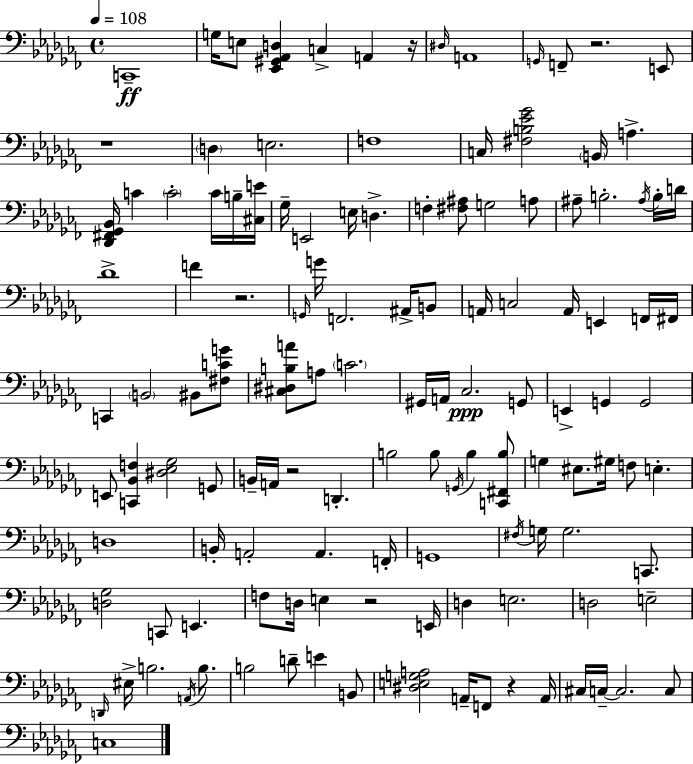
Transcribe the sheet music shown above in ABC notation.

X:1
T:
M:C
L:1/8
Q:1/4=108
K:Abm clef=bass
!ff!!tenuto!=C,,8 | =G,/2 =E, [_E,,^G,,A,,=D,]2 !accent!=C,2 =A,,2 z/2 | {^D,/2} =A,,8 | {=G,,/2} !tenuto!=F,, z6 =E,, |
z8 | =D,2 =E,6 | =F,8 | =C,/2 [^F,=B,EG]4 =B,,/2 !accent!=A,3 |
[D,,^F,,G,,B,,]/2 =C2 .=C4 =C/2 !tenuto!=B,/2 [^C,=E]/2 | !tenuto!G,/2 =E,,4 =E,/2 !accent!=D,3 | .=F,2 [^F,^A,] =G,4 =A, | !tenuto!^A, .=B,6 {/^A,/2} .=B,/2 =D/2 |
!accent!D8 | =F2 z6 | {=G,,/2} =G/2 =F,,6 !accent!^A,,/2 =B,, | =A,,/2 =C,4 =A,,/2 =E,,2 =F,,/2 ^F,,/2 |
=C,,2 =B,,4 ^B,, [^F,=C=G] | [^C,^D,=B,=A] =A, =C6 | ^G,,/2 =A,,/2 !ppp!C,6 =G,, | !accent!=E,,2 =G,,2 =G,,4 |
=E,, [=C,,B,,=F,]2 [^D,_E,G,]4 =G,, | !tenuto!=B,,/2 =A,,/2 z4 .=D,,3 | =B,4 =B, {/=G,,/2} =B,2 [=C,,^F,,=B,] | =G,2 ^E,3/2 ^G,/2 =F, .=E,3 |
=D,8 | .=B,,/2 .=A,,4 =A,,3 .=F,,/2 | =G,,8 | {/^F,/2} =G,/2 =G,6 =C,,3/2 |
[=D,G,]4 =C,, =E,,3 | =F, =D,/2 =E,2 z4 =E,,/2 | =D,2 =E,6 | =D,4 !tenuto!=E,4 |
{=D,,/2} !accent!^E,/2 =B,6 {/=A,,/2} =B,3/2 | =B,4 !tenuto!=D =E2 =B,, | [^D,=E,=G,=A,]4 !tenuto!=A,,/2 =F,, z2 =A,,/2 | ^C,/2 !tenuto!=C,/2- =C,6 =C, |
=C,8 |]